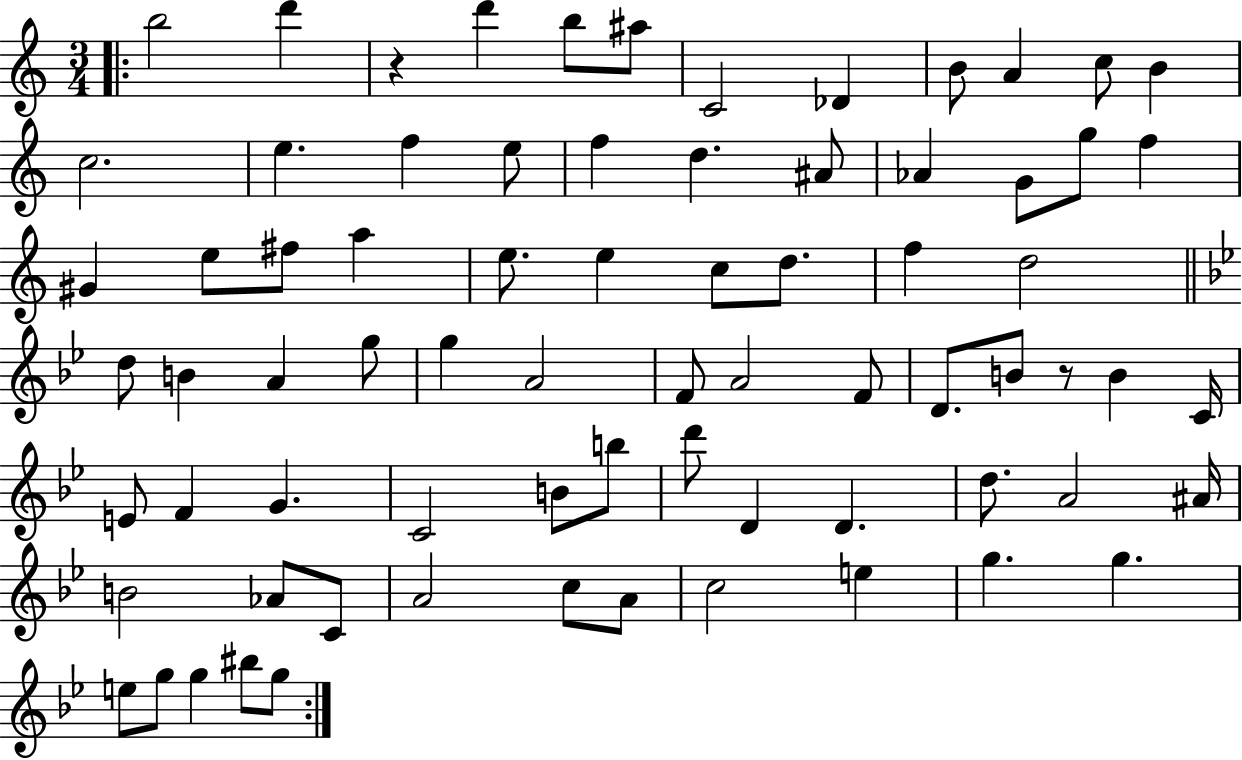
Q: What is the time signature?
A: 3/4